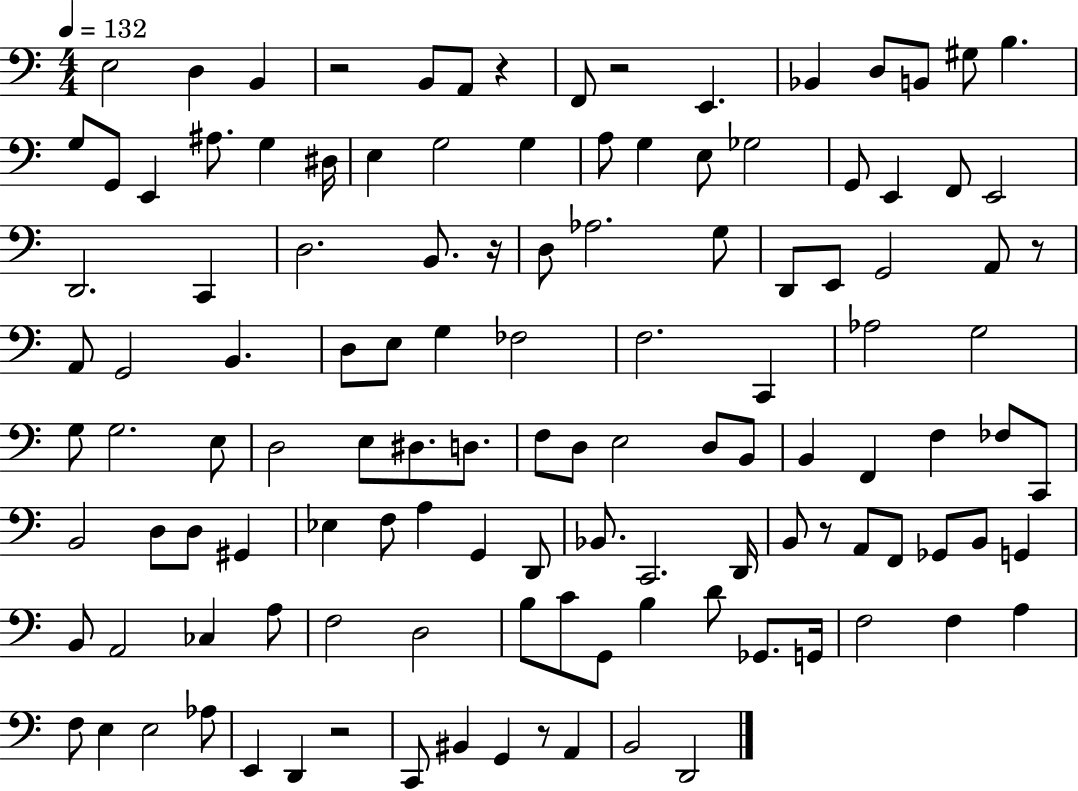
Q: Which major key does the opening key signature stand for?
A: C major